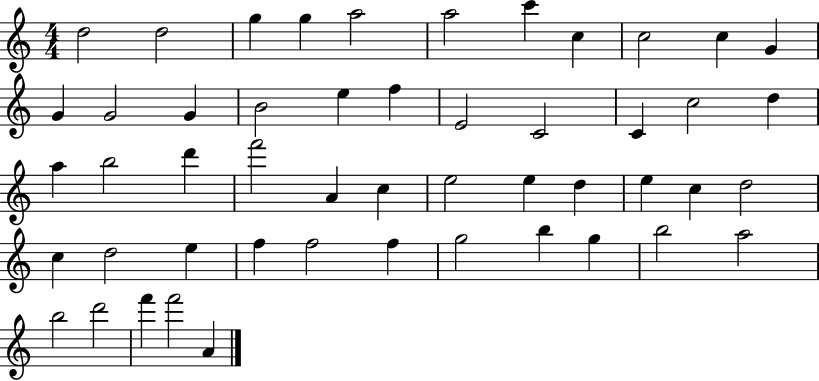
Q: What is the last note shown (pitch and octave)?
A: A4